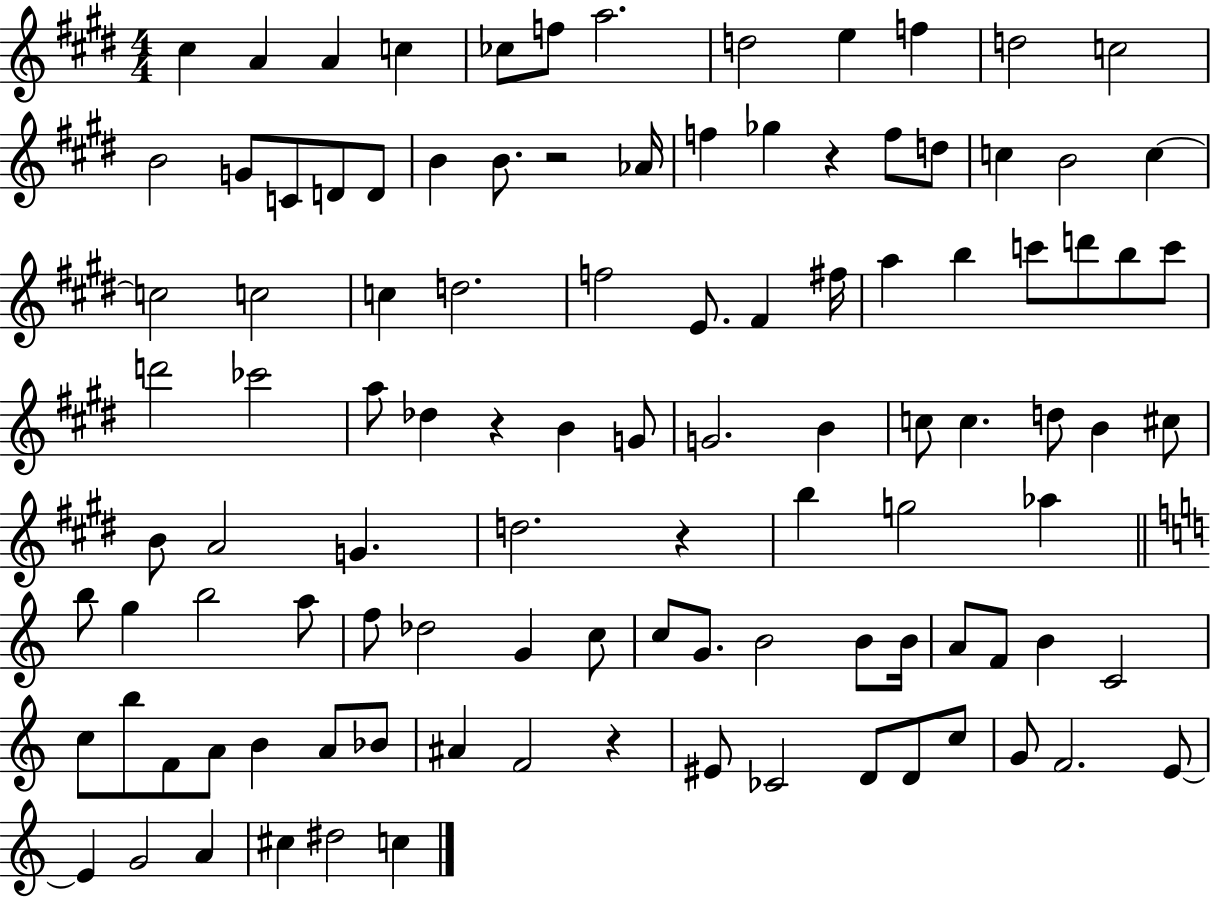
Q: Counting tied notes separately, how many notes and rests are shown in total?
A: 106